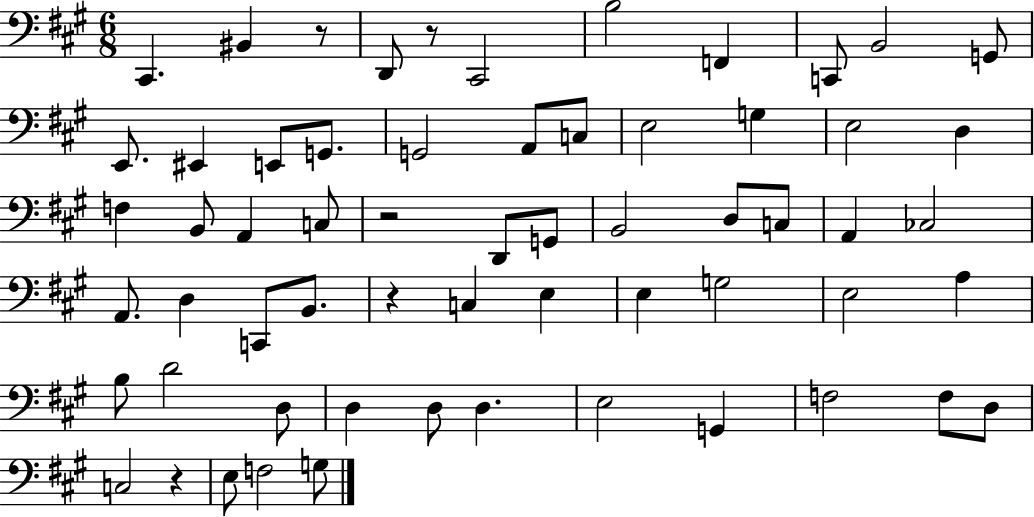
C#2/q. B#2/q R/e D2/e R/e C#2/h B3/h F2/q C2/e B2/h G2/e E2/e. E#2/q E2/e G2/e. G2/h A2/e C3/e E3/h G3/q E3/h D3/q F3/q B2/e A2/q C3/e R/h D2/e G2/e B2/h D3/e C3/e A2/q Cb3/h A2/e. D3/q C2/e B2/e. R/q C3/q E3/q E3/q G3/h E3/h A3/q B3/e D4/h D3/e D3/q D3/e D3/q. E3/h G2/q F3/h F3/e D3/e C3/h R/q E3/e F3/h G3/e